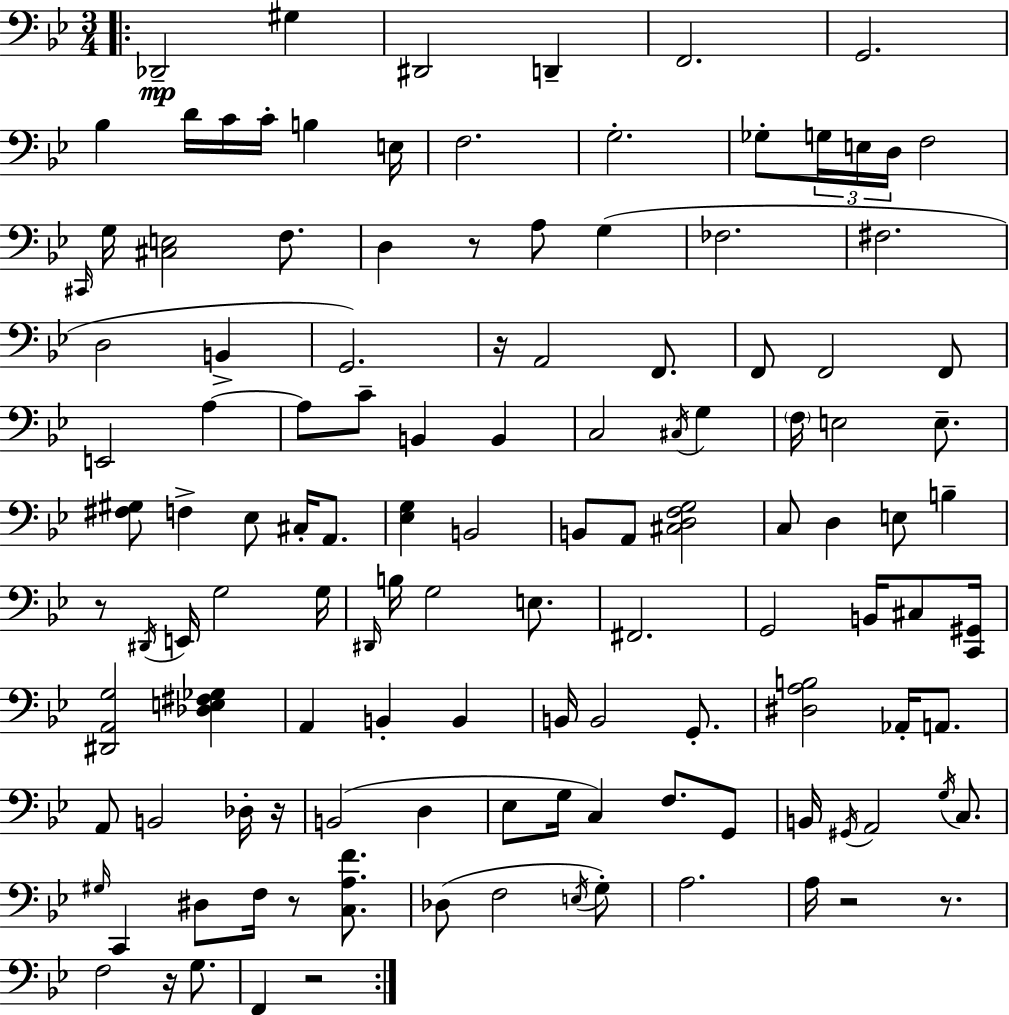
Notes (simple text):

Db2/h G#3/q D#2/h D2/q F2/h. G2/h. Bb3/q D4/s C4/s C4/s B3/q E3/s F3/h. G3/h. Gb3/e 3(G3/s E3/s D3/s) F3/h {C#2/s} G3/s [C#3,E3]/h F3/e. D3/q R/e A3/e G3/q Fb3/h. F#3/h. D3/h B2/q G2/h. R/s A2/h F2/e. F2/e F2/h F2/e E2/h A3/q A3/e C4/e B2/q B2/q C3/h {C#3/s} G3/q F3/s E3/h E3/e. [F#3,G#3]/e F3/q Eb3/e C#3/s A2/e. [Eb3,G3]/q B2/h B2/e A2/e [C#3,D3,F3,G3]/h C3/e D3/q E3/e B3/q R/e {D#2/s} E2/s G3/h G3/s {D#2/s} B3/s G3/h E3/e. F#2/h. G2/h B2/s C#3/e [C2,G#2]/s [D#2,A2,G3]/h [Db3,E3,F#3,Gb3]/q A2/q B2/q B2/q B2/s B2/h G2/e. [D#3,A3,B3]/h Ab2/s A2/e. A2/e B2/h Db3/s R/s B2/h D3/q Eb3/e G3/s C3/q F3/e. G2/e B2/s {G#2/s} A2/h {G3/s} C3/e. {G#3/s} C2/q D#3/e F3/s R/e [C3,A3,F4]/e. Db3/e F3/h {E3/s} G3/e A3/h. A3/s R/h R/e. F3/h R/s G3/e. F2/q R/h